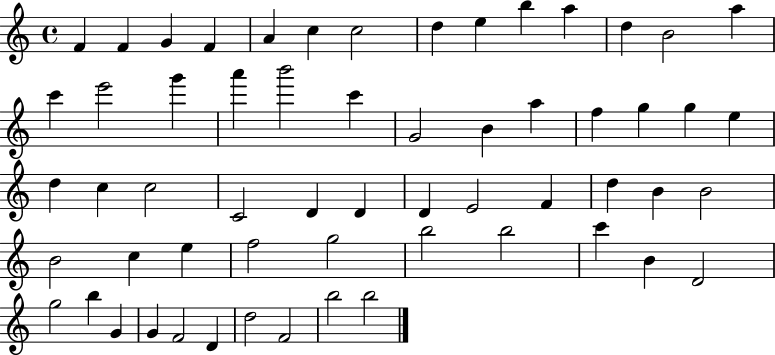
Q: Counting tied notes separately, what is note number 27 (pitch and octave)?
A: E5